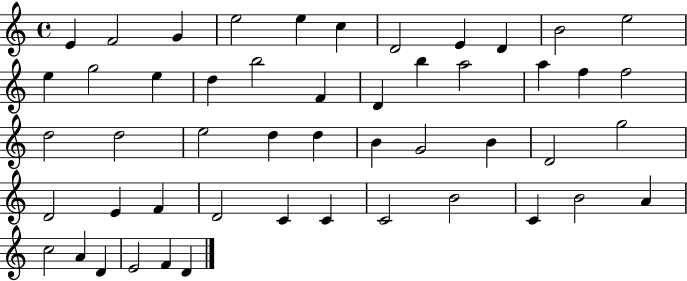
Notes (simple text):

E4/q F4/h G4/q E5/h E5/q C5/q D4/h E4/q D4/q B4/h E5/h E5/q G5/h E5/q D5/q B5/h F4/q D4/q B5/q A5/h A5/q F5/q F5/h D5/h D5/h E5/h D5/q D5/q B4/q G4/h B4/q D4/h G5/h D4/h E4/q F4/q D4/h C4/q C4/q C4/h B4/h C4/q B4/h A4/q C5/h A4/q D4/q E4/h F4/q D4/q